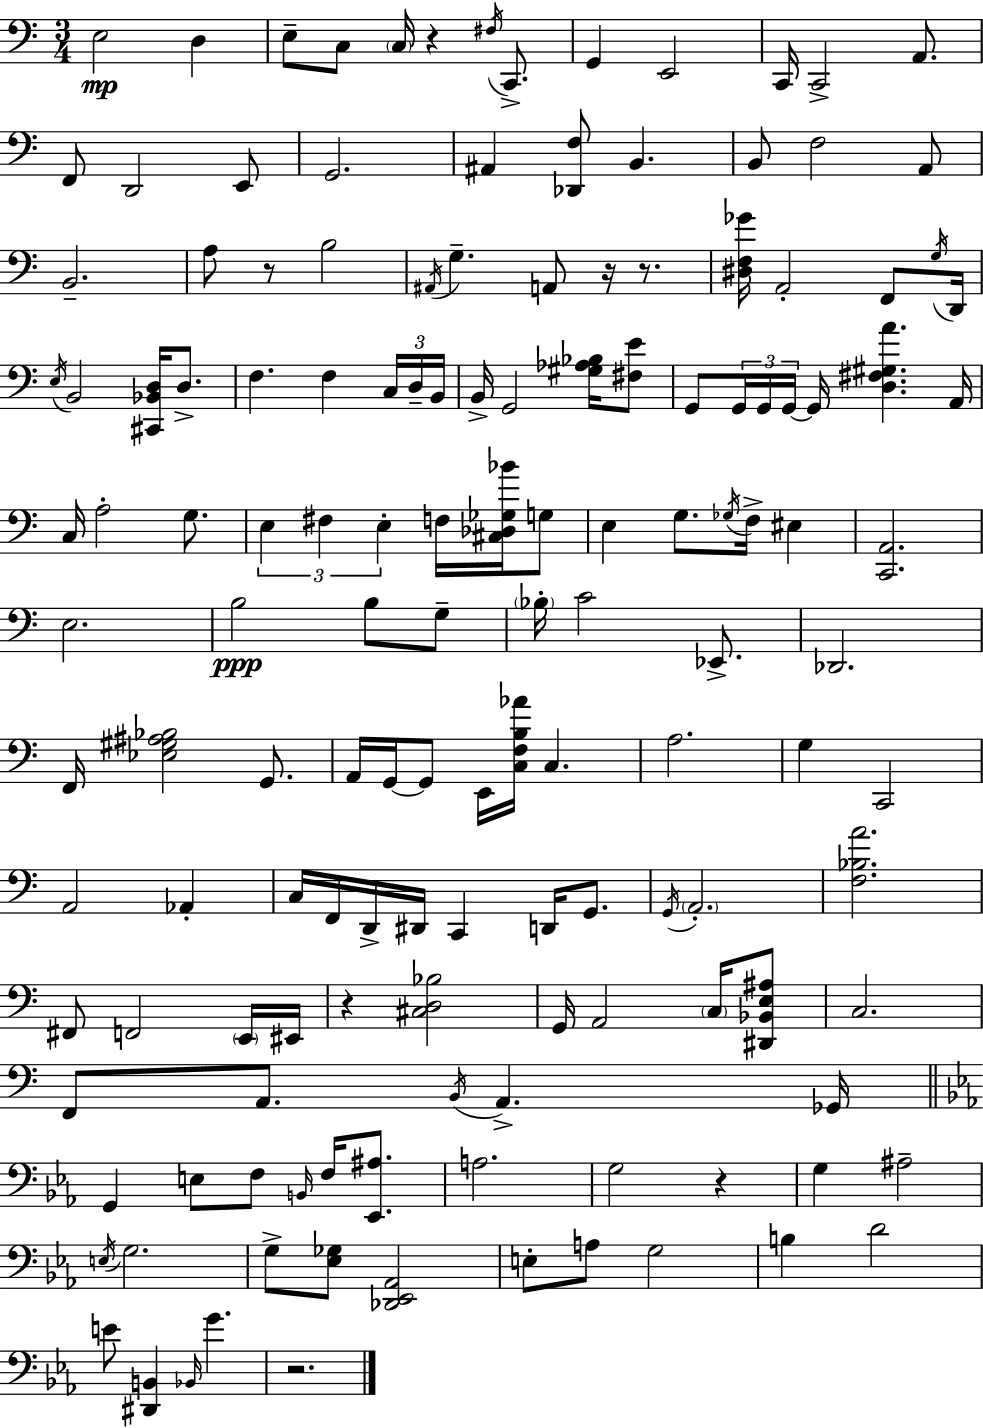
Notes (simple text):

E3/h D3/q E3/e C3/e C3/s R/q {F#3/s} C2/e. G2/q E2/h C2/s C2/h A2/e. F2/e D2/h E2/e G2/h. A#2/q [Db2,F3]/e B2/q. B2/e F3/h A2/e B2/h. A3/e R/e B3/h {A#2/s} G3/q. A2/e R/s R/e. [D#3,F3,Gb4]/s A2/h F2/e {G3/s} D2/s {E3/s} B2/h [C#2,Bb2,D3]/s D3/e. F3/q. F3/q 3(C3/s D3/s B2/s) B2/s G2/h [G#3,Ab3,Bb3]/s [F#3,E4]/e G2/e 3(G2/s G2/s G2/s) G2/s [D3,F#3,G#3,A4]/q. A2/s C3/s A3/h G3/e. 3(E3/q F#3/q E3/q) F3/s [C#3,Db3,Gb3,Bb4]/s G3/e E3/q G3/e. {Gb3/s} F3/s E#3/q [C2,A2]/h. E3/h. B3/h B3/e G3/e Bb3/s C4/h Eb2/e. Db2/h. F2/s [Eb3,G#3,A#3,Bb3]/h G2/e. A2/s G2/s G2/e E2/s [C3,F3,B3,Ab4]/s C3/q. A3/h. G3/q C2/h A2/h Ab2/q C3/s F2/s D2/s D#2/s C2/q D2/s G2/e. {G2/s} A2/h. [F3,Bb3,A4]/h. F#2/e F2/h E2/s E#2/s R/q [C#3,D3,Bb3]/h G2/s A2/h C3/s [D#2,Bb2,E3,A#3]/e C3/h. F2/e A2/e. {B2/s} A2/q. Gb2/s G2/q E3/e F3/e {B2/s} F3/s [Eb2,A#3]/e. A3/h. G3/h R/q G3/q A#3/h {E3/s} G3/h. G3/e [Eb3,Gb3]/e [Db2,Eb2,Ab2]/h E3/e A3/e G3/h B3/q D4/h E4/e [D#2,B2]/q {Bb2/s} G4/q. R/h.